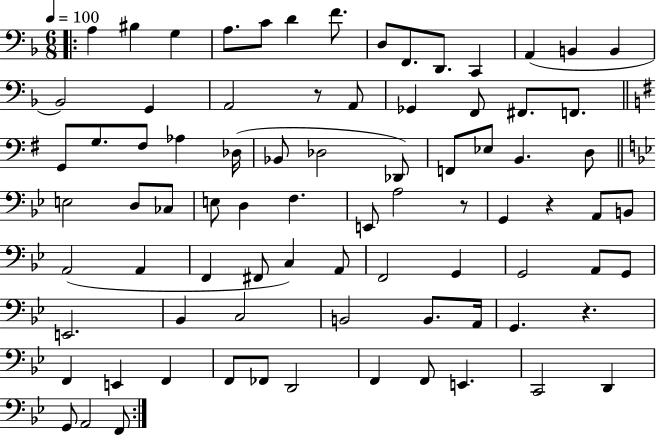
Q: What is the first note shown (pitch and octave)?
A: A3